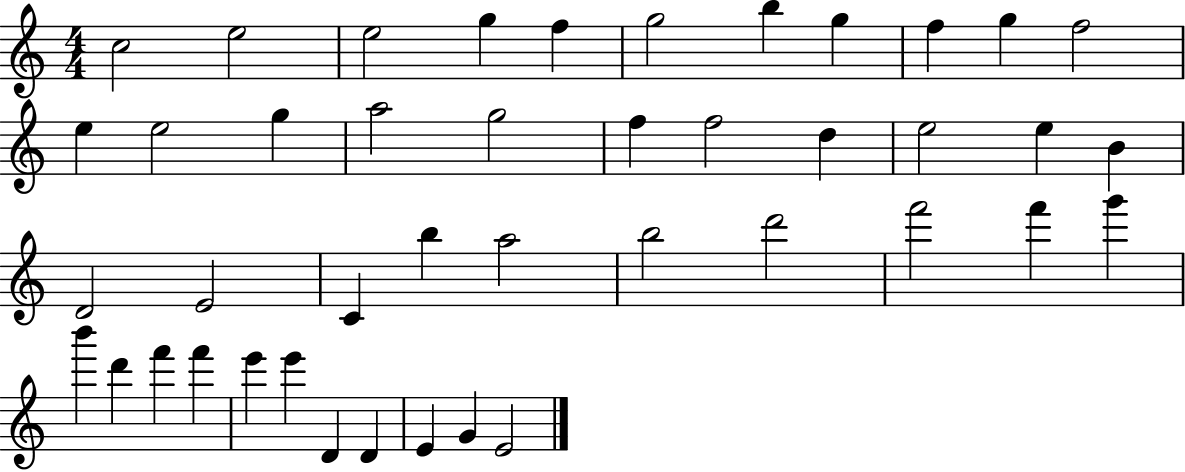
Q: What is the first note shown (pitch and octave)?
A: C5